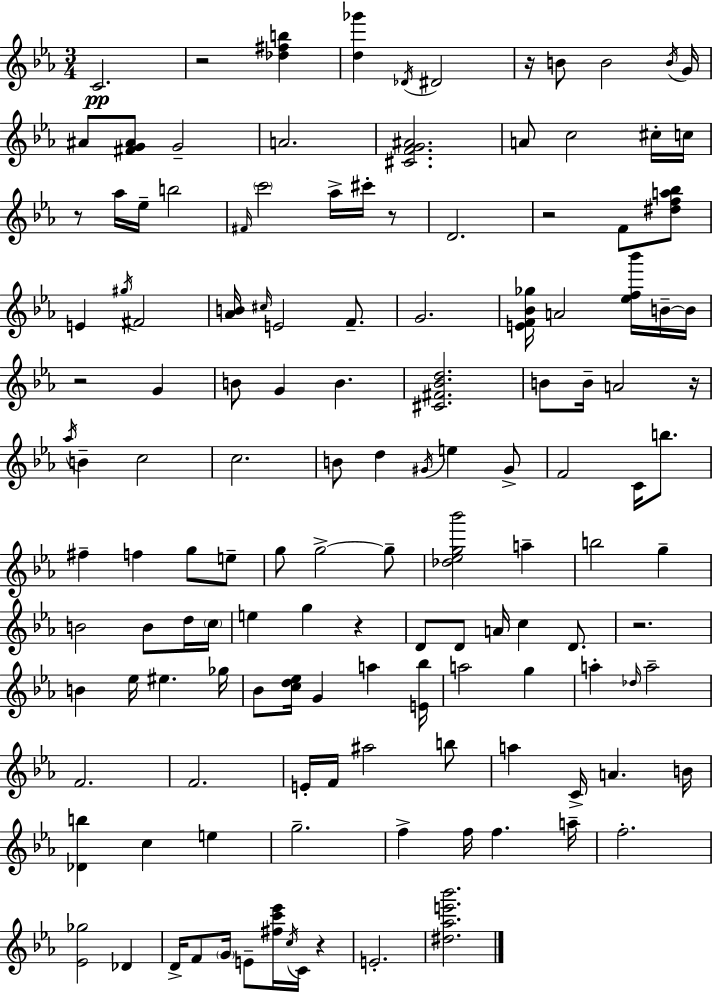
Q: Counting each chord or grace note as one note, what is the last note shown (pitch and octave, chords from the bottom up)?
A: [D#5,Ab5,E6,Bb6]